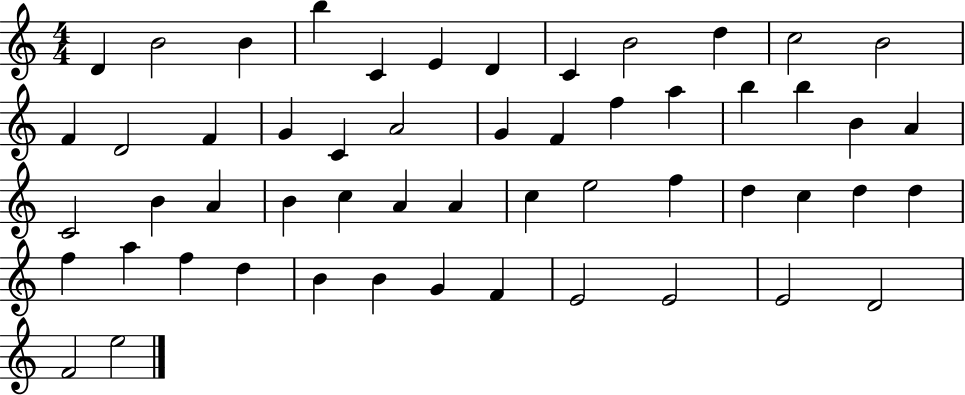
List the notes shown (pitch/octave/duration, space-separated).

D4/q B4/h B4/q B5/q C4/q E4/q D4/q C4/q B4/h D5/q C5/h B4/h F4/q D4/h F4/q G4/q C4/q A4/h G4/q F4/q F5/q A5/q B5/q B5/q B4/q A4/q C4/h B4/q A4/q B4/q C5/q A4/q A4/q C5/q E5/h F5/q D5/q C5/q D5/q D5/q F5/q A5/q F5/q D5/q B4/q B4/q G4/q F4/q E4/h E4/h E4/h D4/h F4/h E5/h